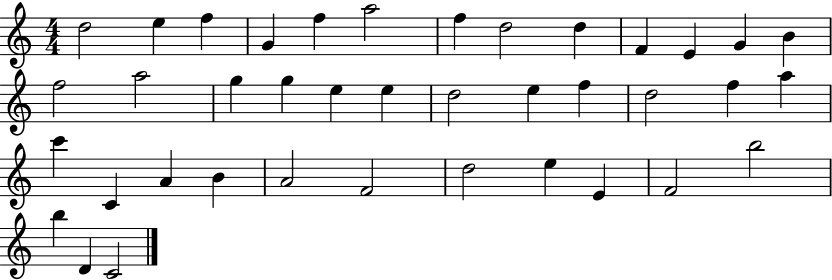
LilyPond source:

{
  \clef treble
  \numericTimeSignature
  \time 4/4
  \key c \major
  d''2 e''4 f''4 | g'4 f''4 a''2 | f''4 d''2 d''4 | f'4 e'4 g'4 b'4 | \break f''2 a''2 | g''4 g''4 e''4 e''4 | d''2 e''4 f''4 | d''2 f''4 a''4 | \break c'''4 c'4 a'4 b'4 | a'2 f'2 | d''2 e''4 e'4 | f'2 b''2 | \break b''4 d'4 c'2 | \bar "|."
}